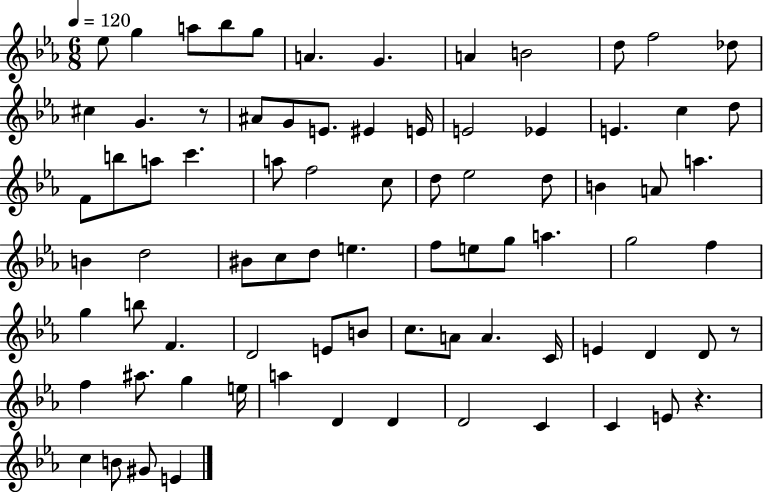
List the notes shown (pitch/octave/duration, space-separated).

Eb5/e G5/q A5/e Bb5/e G5/e A4/q. G4/q. A4/q B4/h D5/e F5/h Db5/e C#5/q G4/q. R/e A#4/e G4/e E4/e. E#4/q E4/s E4/h Eb4/q E4/q. C5/q D5/e F4/e B5/e A5/e C6/q. A5/e F5/h C5/e D5/e Eb5/h D5/e B4/q A4/e A5/q. B4/q D5/h B#4/e C5/e D5/e E5/q. F5/e E5/e G5/e A5/q. G5/h F5/q G5/q B5/e F4/q. D4/h E4/e B4/e C5/e. A4/e A4/q. C4/s E4/q D4/q D4/e R/e F5/q A#5/e. G5/q E5/s A5/q D4/q D4/q D4/h C4/q C4/q E4/e R/q. C5/q B4/e G#4/e E4/q